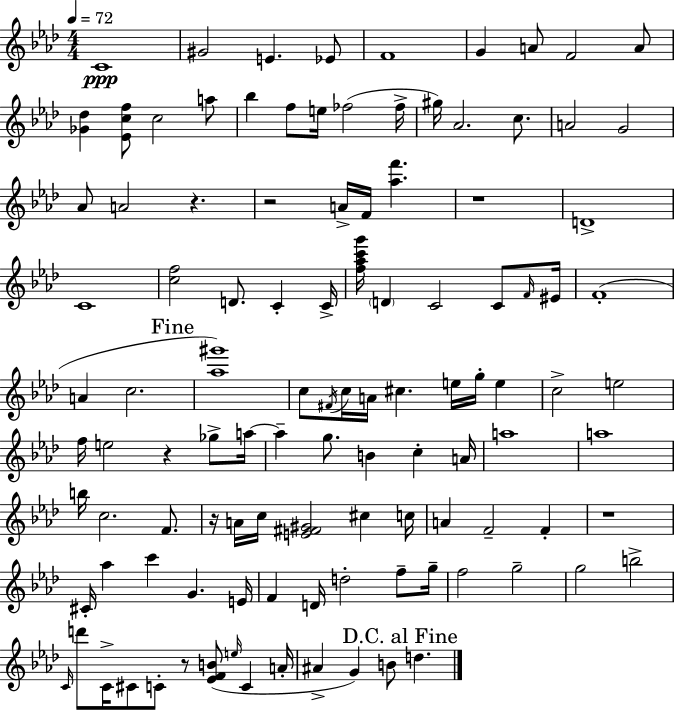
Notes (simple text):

C4/w G#4/h E4/q. Eb4/e F4/w G4/q A4/e F4/h A4/e [Gb4,Db5]/q [Eb4,C5,F5]/e C5/h A5/e Bb5/q F5/e E5/s Fb5/h Fb5/s G#5/s Ab4/h. C5/e. A4/h G4/h Ab4/e A4/h R/q. R/h A4/s F4/s [Ab5,F6]/q. R/w D4/w C4/w [C5,F5]/h D4/e. C4/q C4/s [F5,Ab5,C6,G6]/s D4/q C4/h C4/e {F4/s} E#4/s F4/w A4/q C5/h. [Ab5,G#6]/w C5/e {F#4/s} C5/s A4/s C#5/q. E5/s G5/s E5/q C5/h E5/h F5/s E5/h R/q Gb5/e A5/s A5/q G5/e. B4/q C5/q A4/s A5/w A5/w B5/s C5/h. F4/e. R/s A4/s C5/s [E4,F#4,G#4]/h C#5/q C5/s A4/q F4/h F4/q R/w C#4/s Ab5/q C6/q G4/q. E4/s F4/q D4/s D5/h F5/e G5/s F5/h G5/h G5/h B5/h {C4/s} D6/e C4/s C#4/e C4/e R/e [Eb4,F4,B4]/e {E5/s} C4/q A4/s A#4/q G4/q B4/e D5/q.